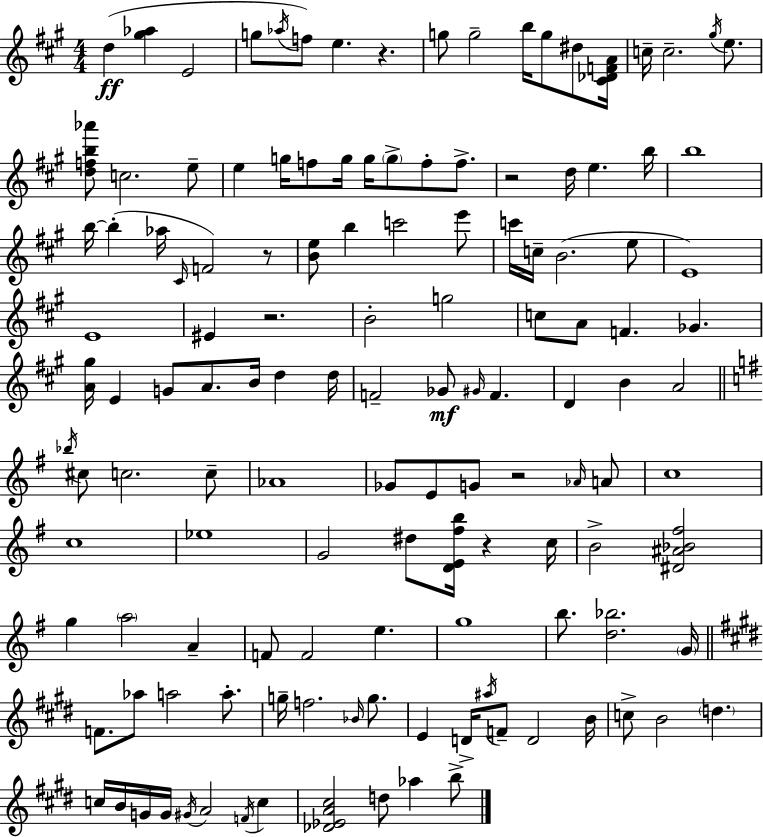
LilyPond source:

{
  \clef treble
  \numericTimeSignature
  \time 4/4
  \key a \major
  d''4(\ff <gis'' aes''>4 e'2 | g''8 \acciaccatura { aes''16 } f''8) e''4. r4. | g''8 g''2-- b''16 g''8 dis''8 <cis' des' f' a'>16 | c''16-- c''2.-- \acciaccatura { gis''16 } e''8. | \break <d'' f'' b'' aes'''>8 c''2. e''8-- | e''4 g''16 f''8 g''16 g''16 \parenthesize g''8-> f''8-. f''8.-> | r2 d''16 e''4. b''16 | b''1 | \break b''16~ b''4-.( aes''16 \grace { cis'16 }) f'2 r8 | <b' e''>8 b''4 c'''2 e'''8 | c'''16 c''16-- b'2.( e''8 | e'1) | \break e'1 | eis'4 r2. | b'2-. g''2 | c''8 a'8 f'4. ges'4. | \break <a' gis''>16 e'4 g'8 a'8. b'16 d''4 d''16 | f'2-- ges'8\mf \grace { gis'16 } f'4. | d'4 b'4 a'2 | \bar "||" \break \key g \major \acciaccatura { bes''16 } cis''8 c''2. c''8-- | aes'1 | ges'8 e'8 g'8 r2 \grace { aes'16 } a'8 | c''1 | \break c''1 | ees''1 | g'2 dis''8 <d' e' fis'' b''>16 r4 c''16 | b'2-> <dis' ais' bes' fis''>2 | \break g''4 \parenthesize a''2 a'4-- | f'8 f'2 e''4. | g''1 | b''8. <d'' bes''>2. \parenthesize g'16 | \break \bar "||" \break \key e \major f'8. aes''8 a''2 a''8.-. | g''16-- f''2. \grace { bes'16 } g''8. | e'4 d'16-> \acciaccatura { ais''16 } f'8-- d'2 b'16 | c''8-> b'2 \parenthesize d''4. | \break c''16 b'16 g'16 g'16 \acciaccatura { gis'16 } a'2 \acciaccatura { f'16 } c''4 | <des' ees' a' cis''>2 d''8 aes''4 b''8-> | \bar "|."
}